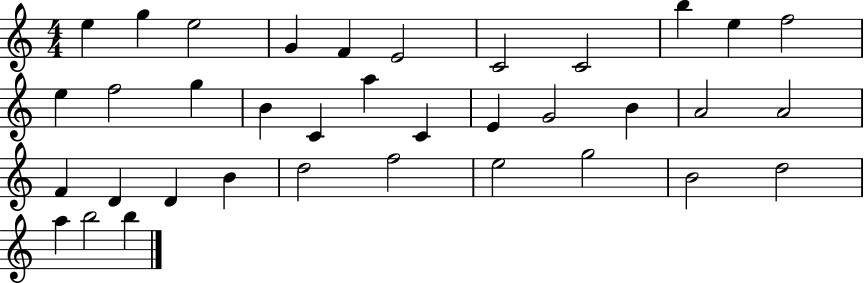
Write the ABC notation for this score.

X:1
T:
M:4/4
L:1/8
K:C
e2 g2 e4 | G2 F2 E4 | C4 C4 | b2 e2 f4 |
e2 f4 g2 | B2 C2 a2 C2 | E2 G4 B2 | A4 A4 |
F2 D2 D2 B2 | d4 f4 | e4 g4 | B4 d4 |
a2 b4 b2 |]